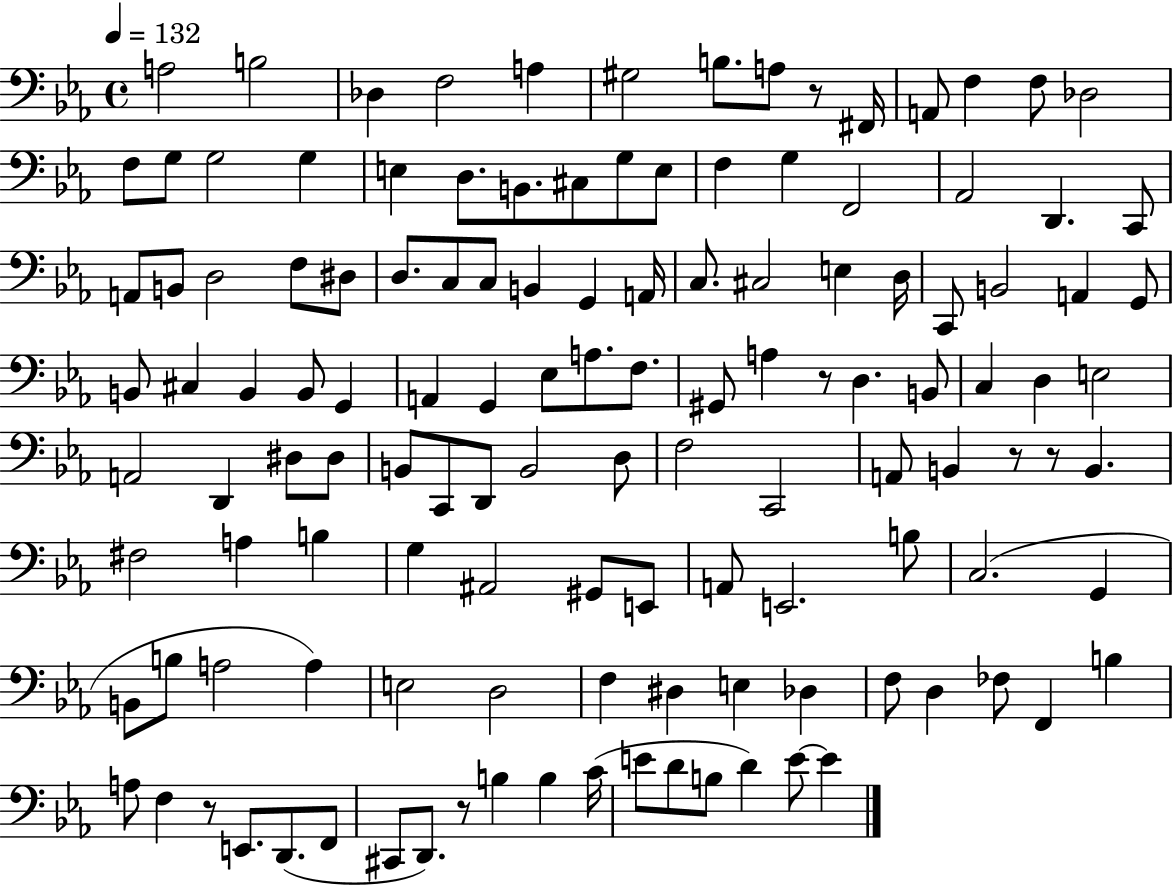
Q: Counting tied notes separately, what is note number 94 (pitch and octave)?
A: A3